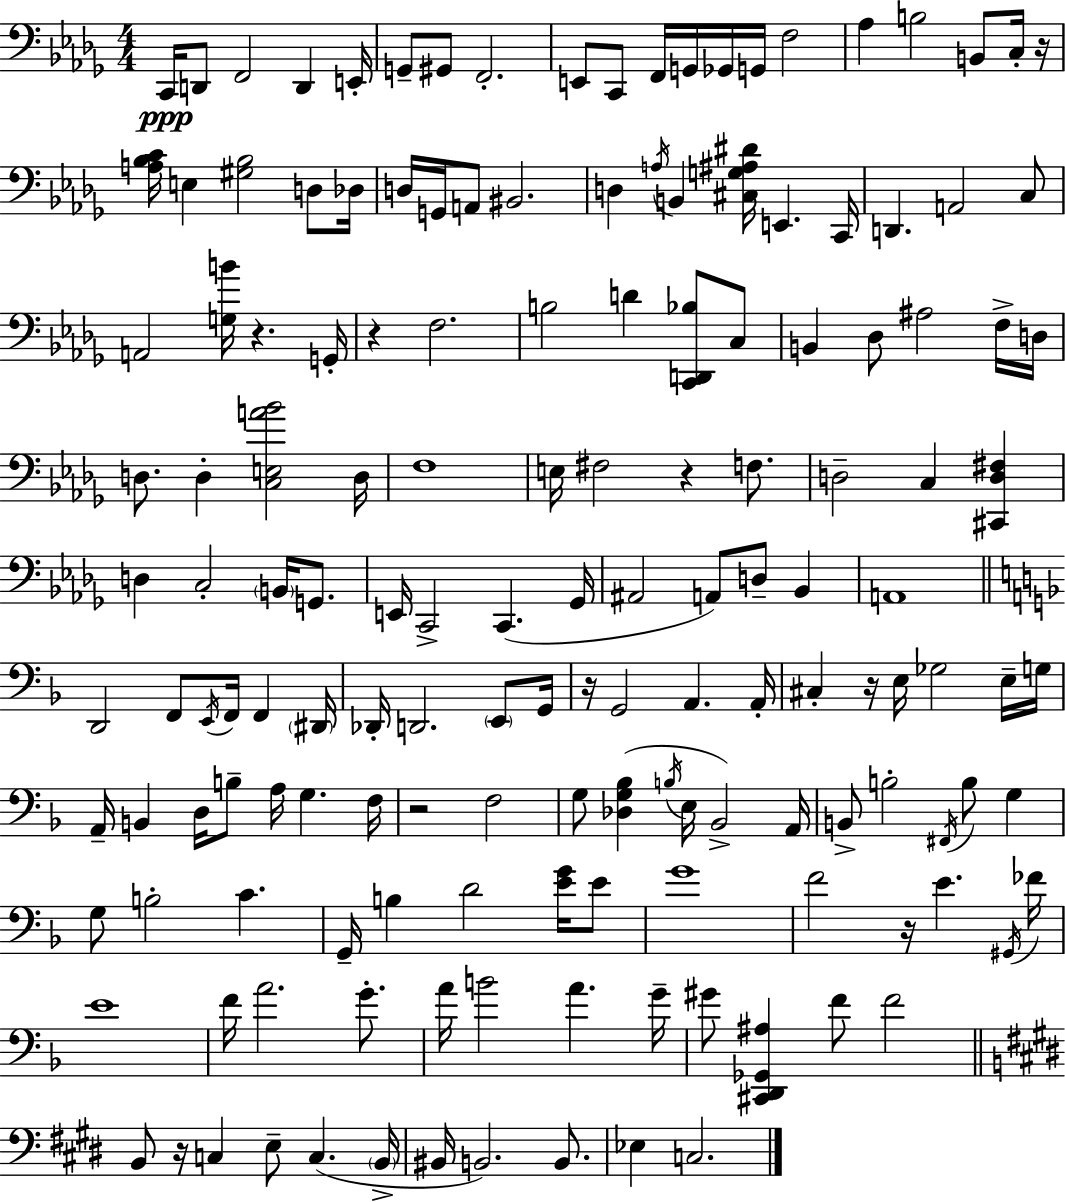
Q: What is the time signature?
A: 4/4